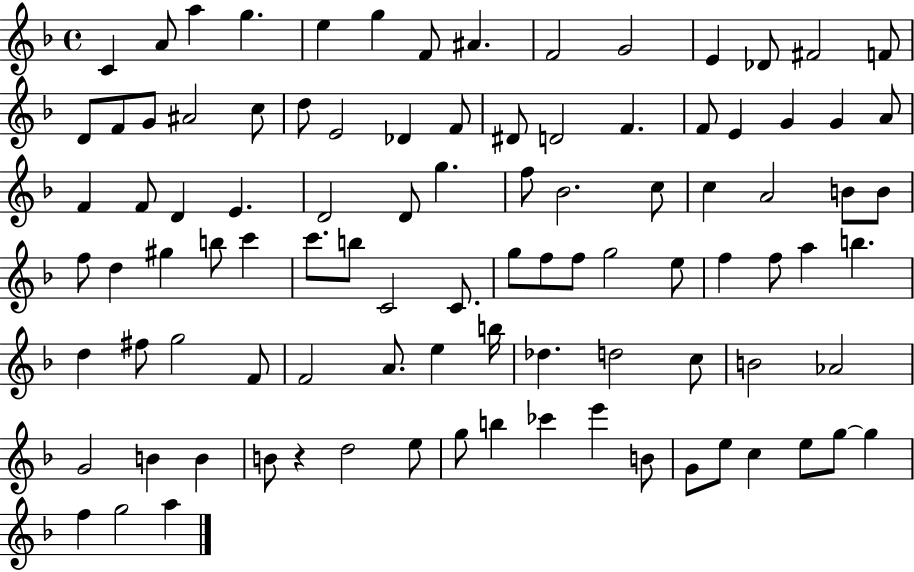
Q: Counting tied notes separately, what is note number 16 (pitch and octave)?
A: F4